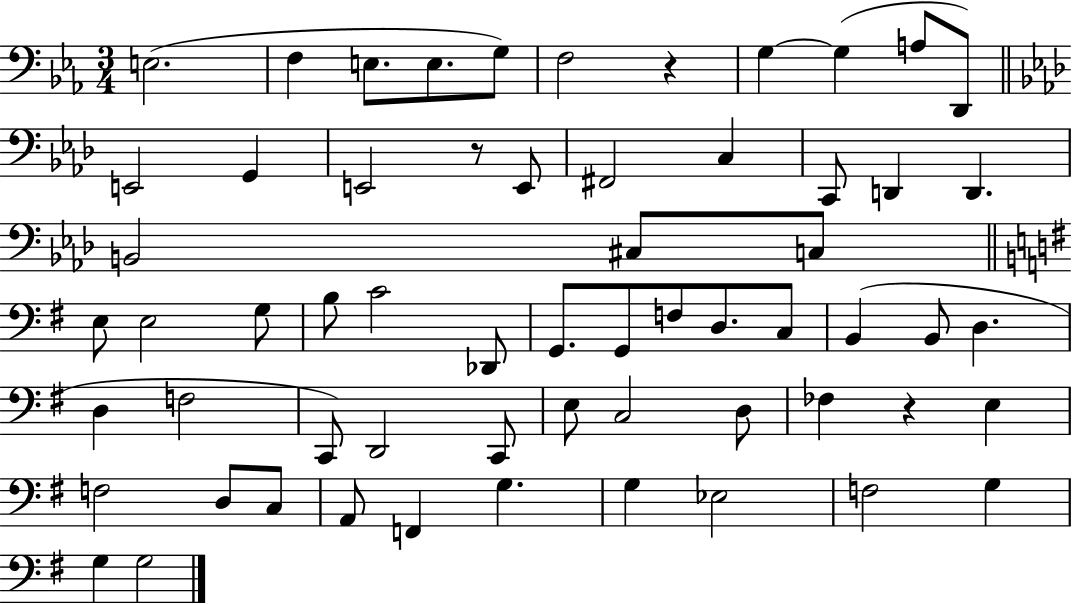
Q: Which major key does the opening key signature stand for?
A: Eb major